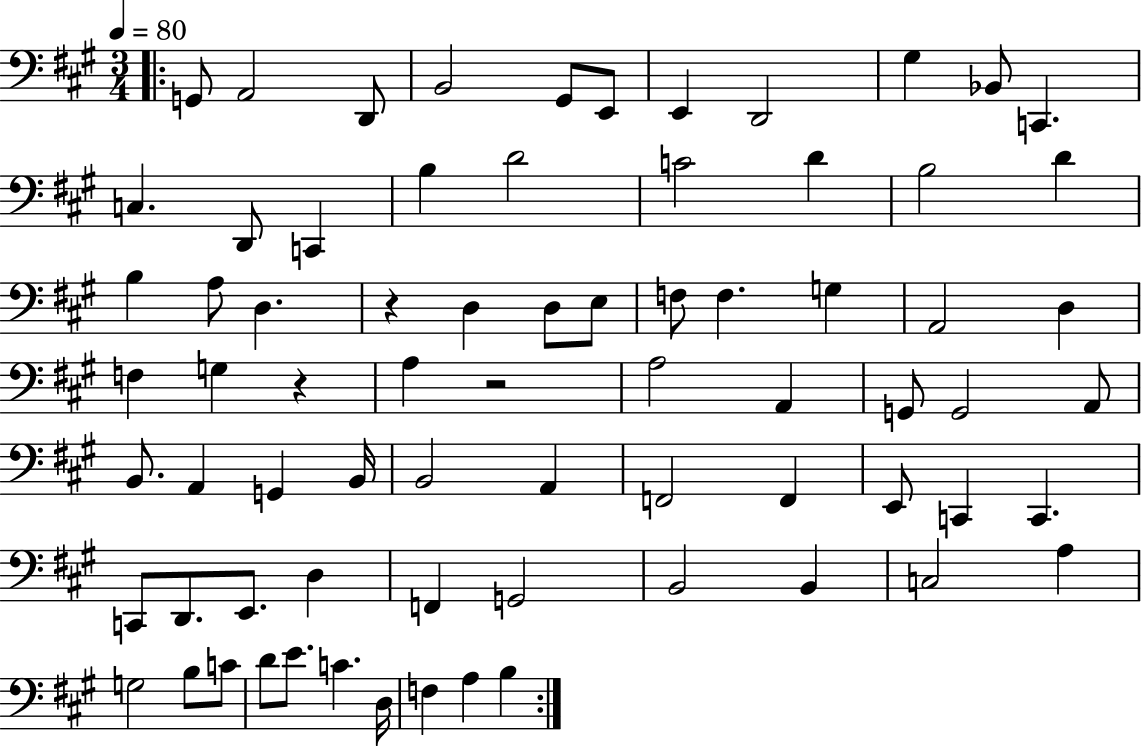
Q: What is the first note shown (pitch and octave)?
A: G2